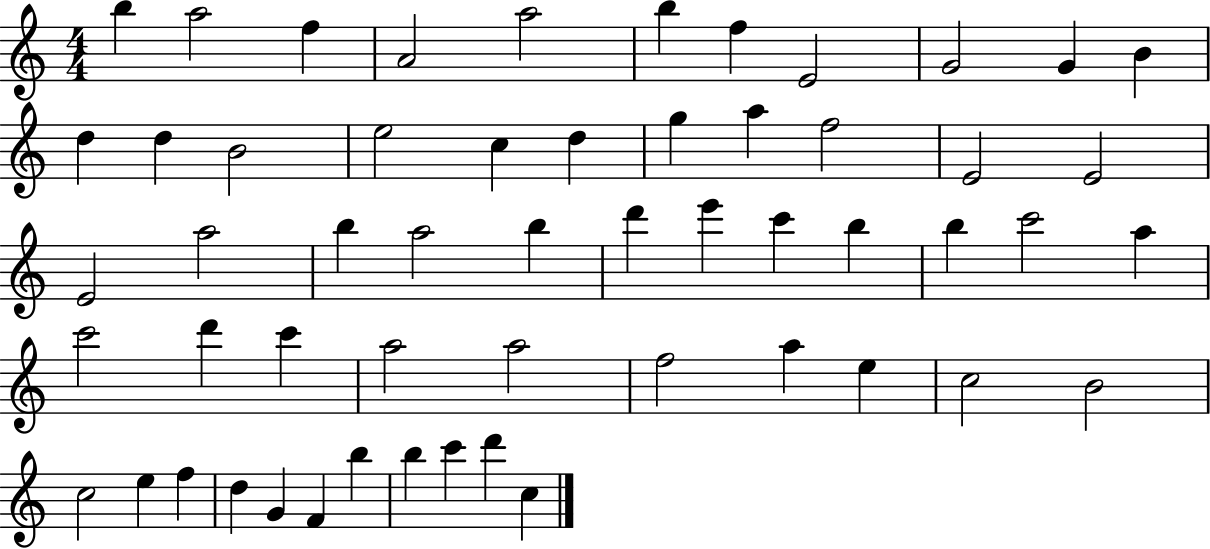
B5/q A5/h F5/q A4/h A5/h B5/q F5/q E4/h G4/h G4/q B4/q D5/q D5/q B4/h E5/h C5/q D5/q G5/q A5/q F5/h E4/h E4/h E4/h A5/h B5/q A5/h B5/q D6/q E6/q C6/q B5/q B5/q C6/h A5/q C6/h D6/q C6/q A5/h A5/h F5/h A5/q E5/q C5/h B4/h C5/h E5/q F5/q D5/q G4/q F4/q B5/q B5/q C6/q D6/q C5/q